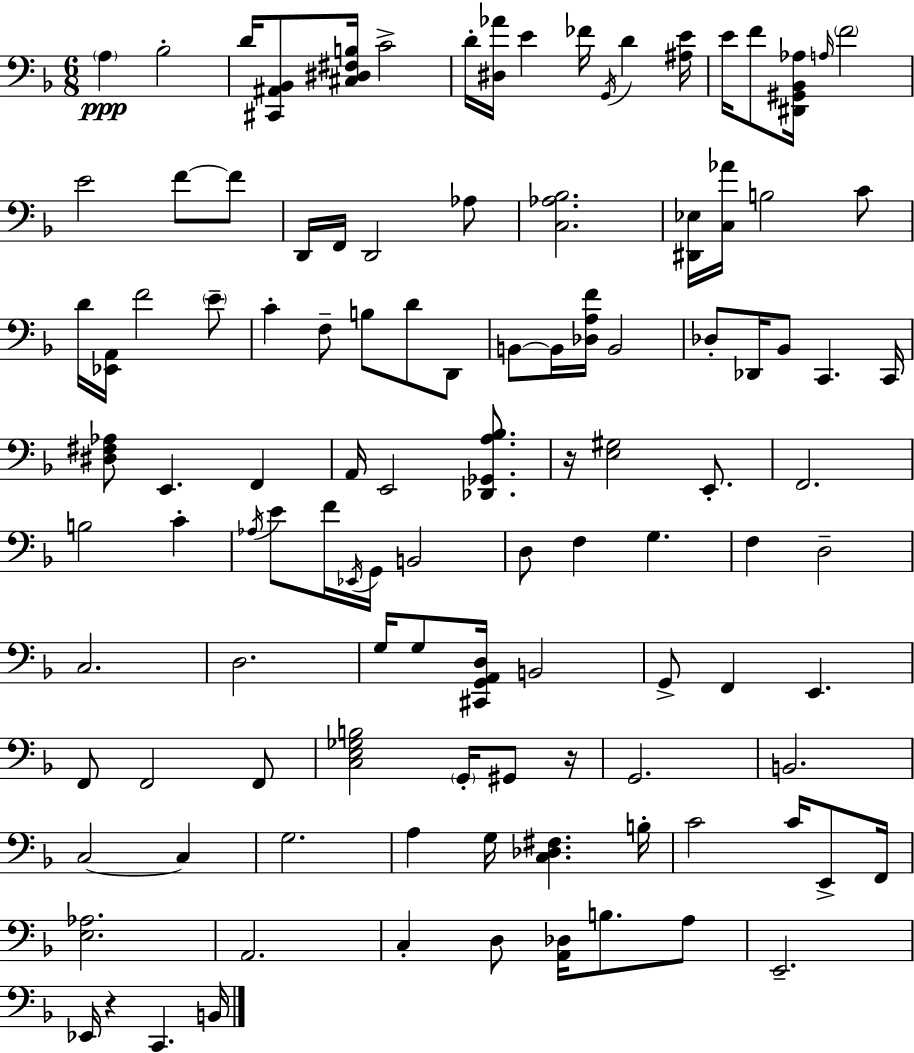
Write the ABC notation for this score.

X:1
T:
M:6/8
L:1/8
K:Dm clef=bass
!ppp!A,2 .B,4 | D/2 [^C,,^A,,B,,] [^C,^D,^F,=B,]/2 !accent!=C4 | .D/2 [^D,_A]/2 E2 _F/2 {/G,,/2} =D2 [^A,E]/2 | E/2 F [^D,,^G,,B,,_A,]/2 {=A,/2} F4 |
E4 F- F | D,,/2 F,,/2 D,,4 _A, | [C,_A,B,]6 | [^D,,_E,]/2 [C,_A]/2 =B,4 C |
D/2 [_E,,A,,]/2 F4 !tenuto!=E | .C2 !tenuto!F, =B, D D,, | =B,,- =B,,/2 [_D,A,F]/2 =B,,4 | ._D, _D,,/2 B,, C,,3 C,,/2 |
[^D,^F,_A,] E,,3 =F,,2 | A,,/2 E,,4 [_D,,_G,,A,B,]3/2 | z/2 [E,^G,]4 .E,,3/2 | F,,6 |
=B,4 .C2 | {/_A,/2} E F/2 {/_E,,/2} G,,/2 =B,,4 | D, F,2 G,3 | F,2 !tenuto!D,4 |
C,6 | D,6 | G,/2 G, [^C,,G,,A,,D,]/2 =B,,4 | !accent!G,, F,,2 E,,3 |
F,, F,,4 F,, | [C,E,_G,=B,]4 .=G,,/2 ^G,, z/2 | G,,6 | =B,,6 |
C,4- C,2 | G,6 | A,2 G,/2 [C,_D,^F,]3 .=B,/2 | C4 C/2 !accent!E,, F,,/2 |
[E,_A,]6 | A,,6 | .C,2 D, [A,,_D,]/2 =B,3/2 A, | !tenuto!E,,6 |
_E,,/2 z2 C,,3 =B,,/2 |]